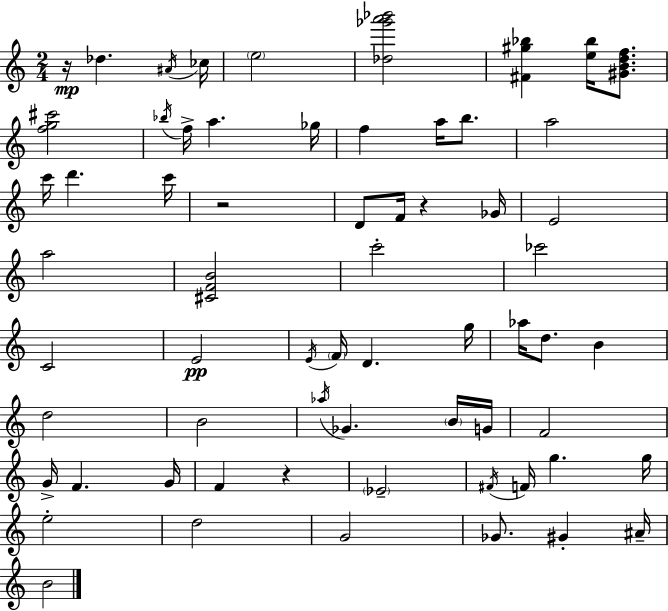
X:1
T:
M:2/4
L:1/8
K:C
!mp!z/2 _d3 {/^A/2} _c/2 | e4 | [_d_g'a'_b']4 | [^F^g_b]2 [e_b]/2 [^G=Bd=f]3/2 |
[fg^c']4 | {/_b/2} !accent!f/2 a3 _g/2 | f2 a/2 b3/2 | a4 |
c'/2 d'3 c'/2 | z4 | D F/2 z2 _G/2 | E4 |
a4 | [^CFB]4 | .c'4 | _c'4 |
C4 | !pp!E4 | {/E/2} F/2 D3 g/2 | _a/2 d3/2 B2 |
d4 | B4 | {/_a/2} _G3 B/2 =G/2 | F4 |
!accent!G/2 F3 G/2 | F2 z2 | !tenuto!_E4 | {/^F/2} =F/2 g3 g/2 |
.e4 | d4 | G4 | _G3/2 .^G2 !tenuto!^A/2 |
B4 |]